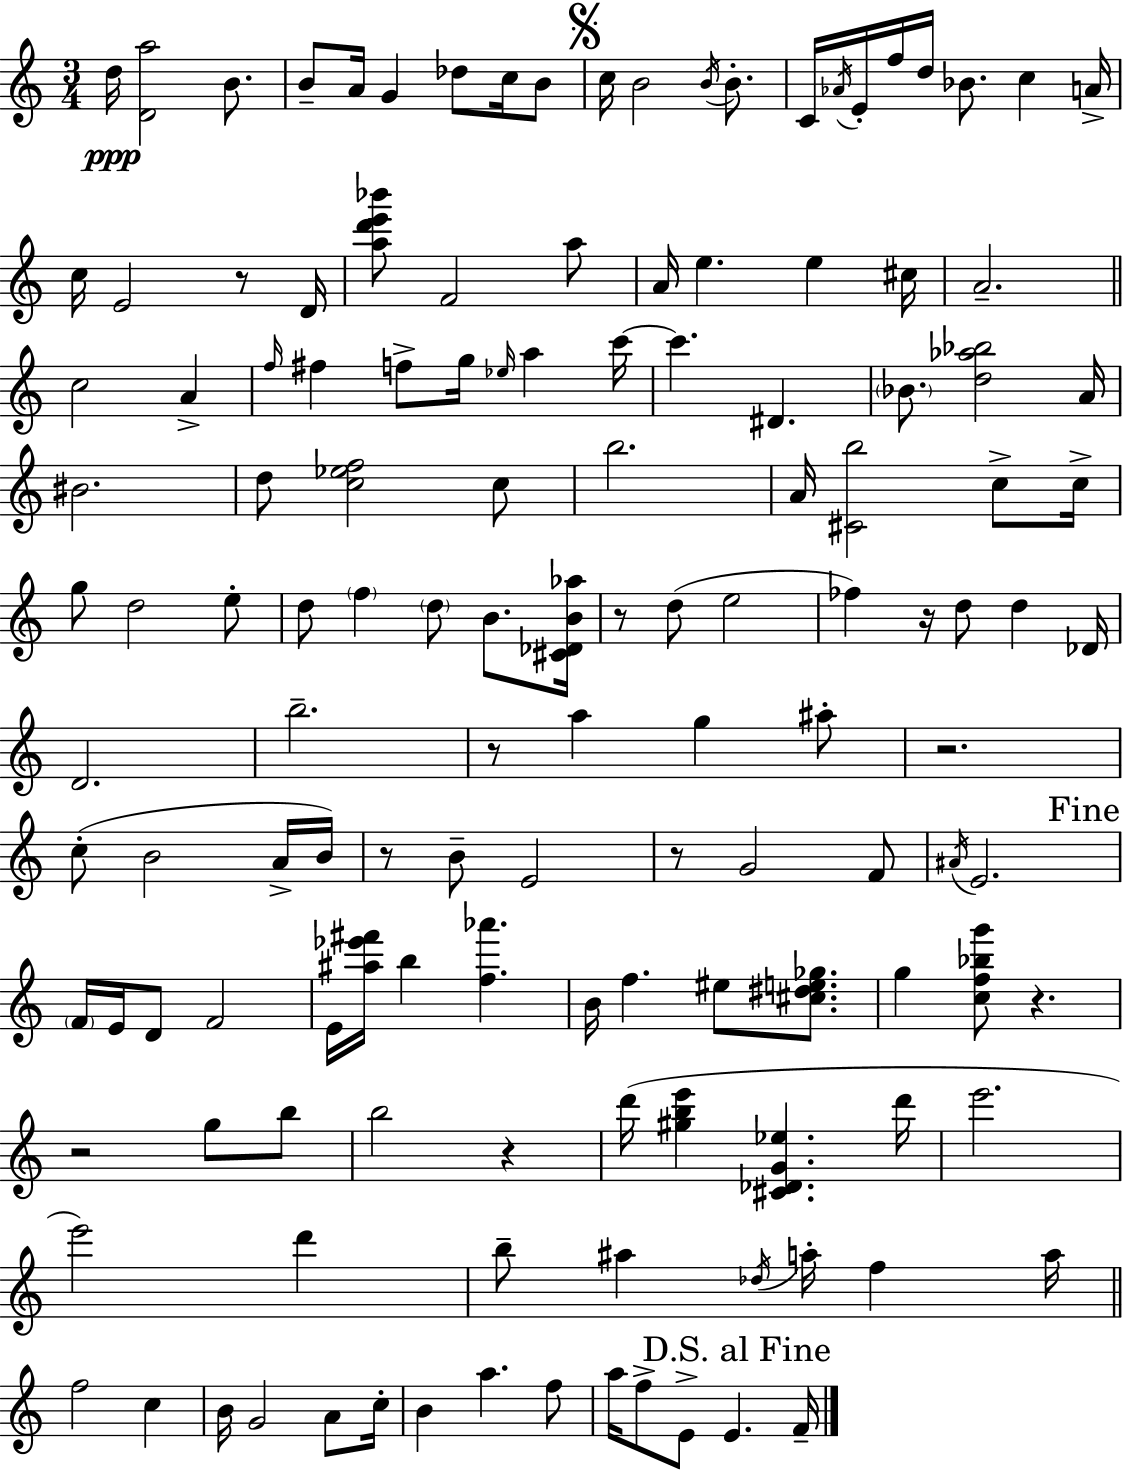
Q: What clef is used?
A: treble